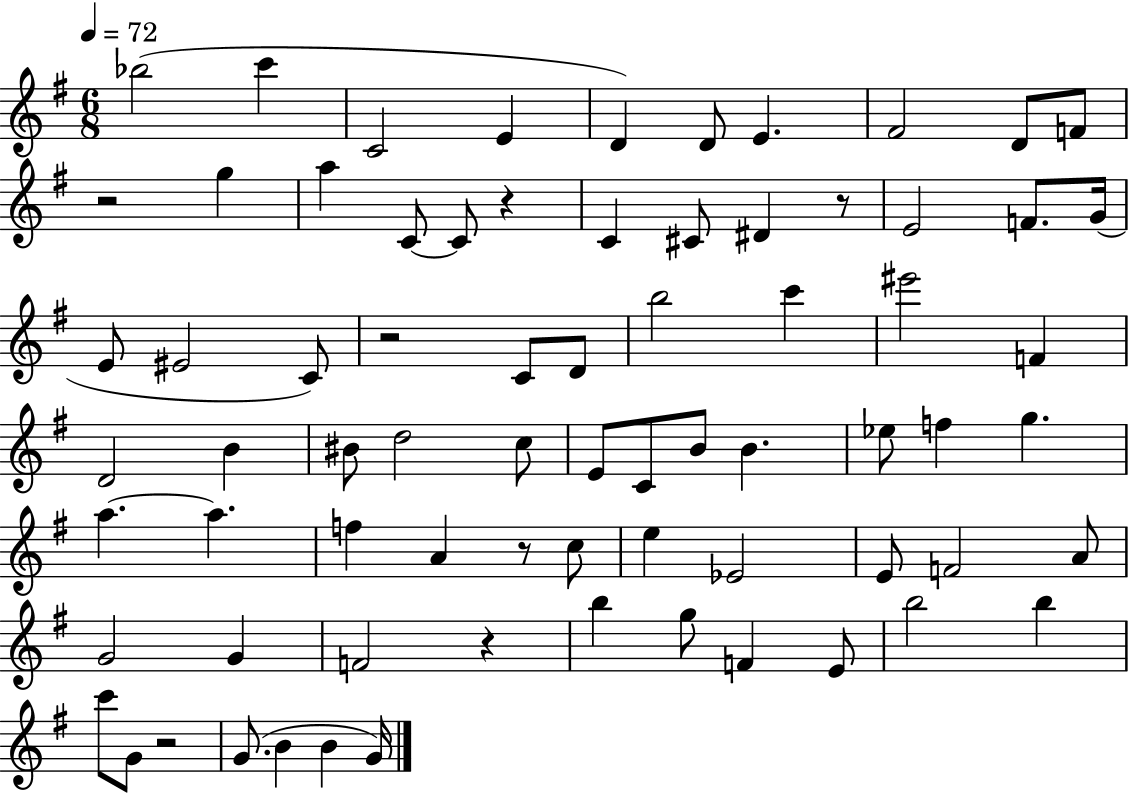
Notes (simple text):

Bb5/h C6/q C4/h E4/q D4/q D4/e E4/q. F#4/h D4/e F4/e R/h G5/q A5/q C4/e C4/e R/q C4/q C#4/e D#4/q R/e E4/h F4/e. G4/s E4/e E#4/h C4/e R/h C4/e D4/e B5/h C6/q E#6/h F4/q D4/h B4/q B#4/e D5/h C5/e E4/e C4/e B4/e B4/q. Eb5/e F5/q G5/q. A5/q. A5/q. F5/q A4/q R/e C5/e E5/q Eb4/h E4/e F4/h A4/e G4/h G4/q F4/h R/q B5/q G5/e F4/q E4/e B5/h B5/q C6/e G4/e R/h G4/e. B4/q B4/q G4/s